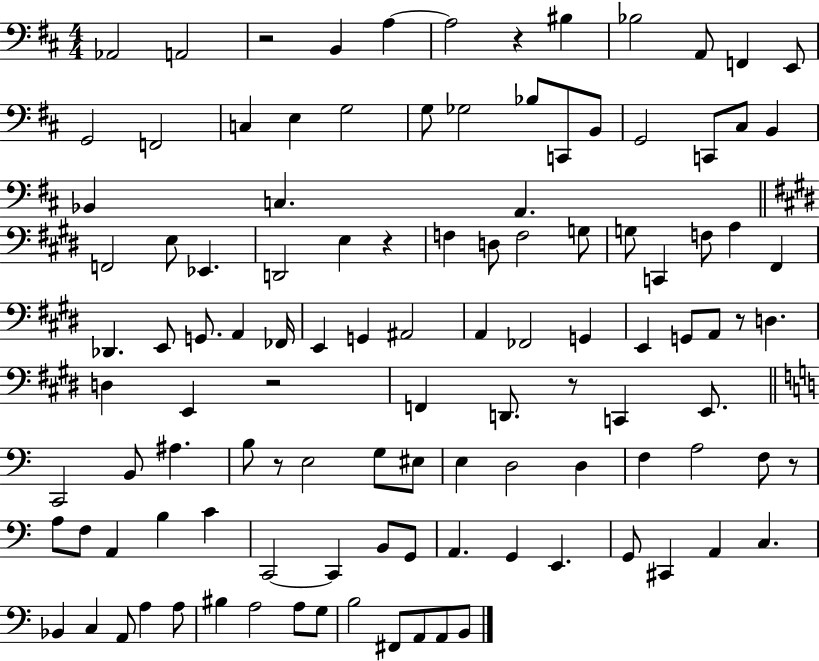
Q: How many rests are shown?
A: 8